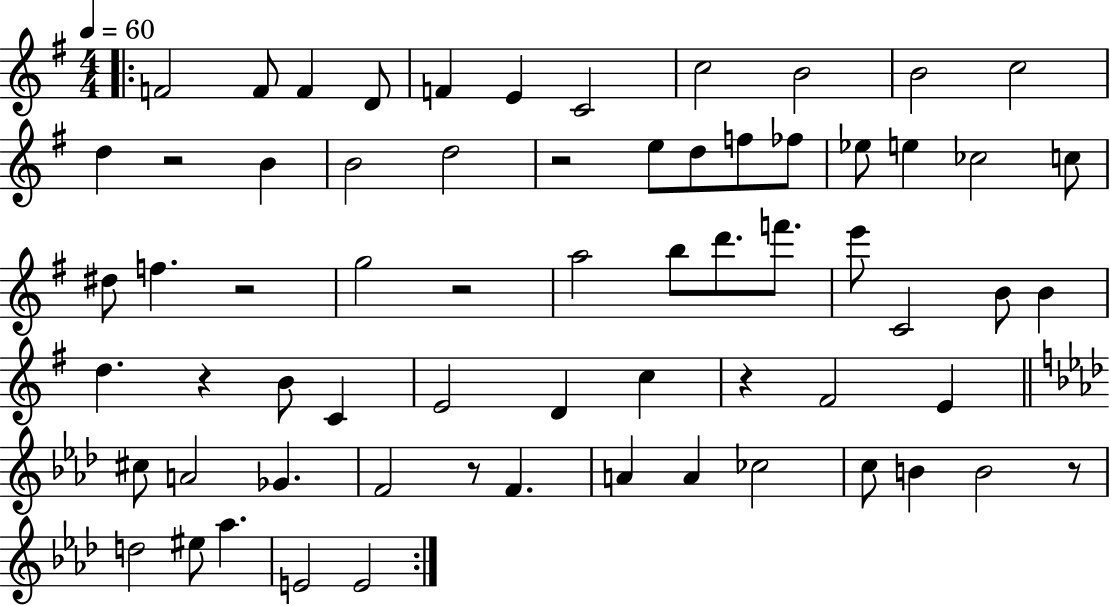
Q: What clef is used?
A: treble